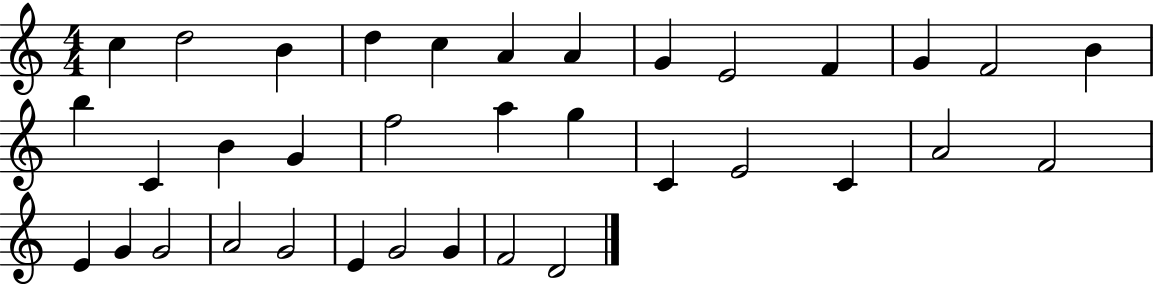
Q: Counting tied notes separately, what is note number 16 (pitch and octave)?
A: B4